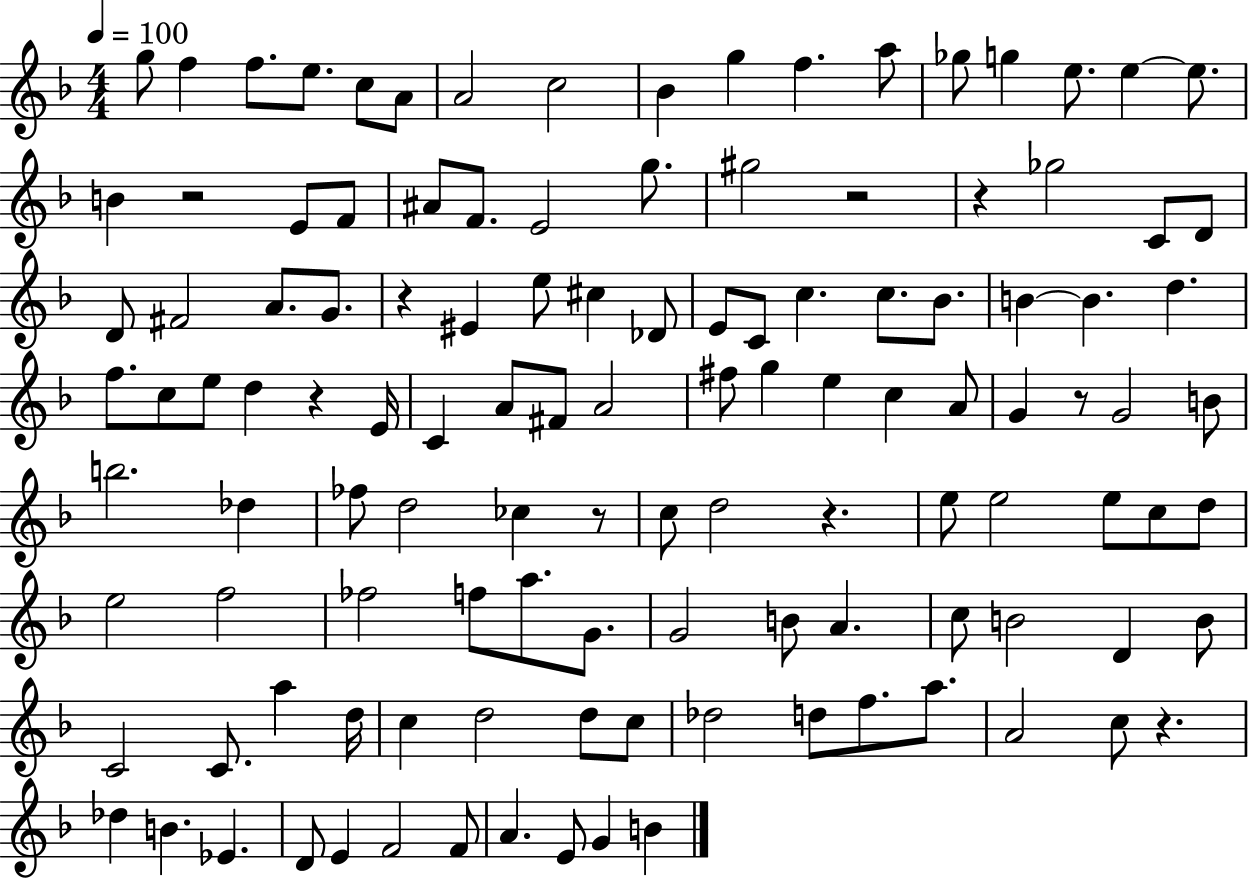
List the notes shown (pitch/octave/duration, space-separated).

G5/e F5/q F5/e. E5/e. C5/e A4/e A4/h C5/h Bb4/q G5/q F5/q. A5/e Gb5/e G5/q E5/e. E5/q E5/e. B4/q R/h E4/e F4/e A#4/e F4/e. E4/h G5/e. G#5/h R/h R/q Gb5/h C4/e D4/e D4/e F#4/h A4/e. G4/e. R/q E#4/q E5/e C#5/q Db4/e E4/e C4/e C5/q. C5/e. Bb4/e. B4/q B4/q. D5/q. F5/e. C5/e E5/e D5/q R/q E4/s C4/q A4/e F#4/e A4/h F#5/e G5/q E5/q C5/q A4/e G4/q R/e G4/h B4/e B5/h. Db5/q Fb5/e D5/h Cb5/q R/e C5/e D5/h R/q. E5/e E5/h E5/e C5/e D5/e E5/h F5/h Fb5/h F5/e A5/e. G4/e. G4/h B4/e A4/q. C5/e B4/h D4/q B4/e C4/h C4/e. A5/q D5/s C5/q D5/h D5/e C5/e Db5/h D5/e F5/e. A5/e. A4/h C5/e R/q. Db5/q B4/q. Eb4/q. D4/e E4/q F4/h F4/e A4/q. E4/e G4/q B4/q